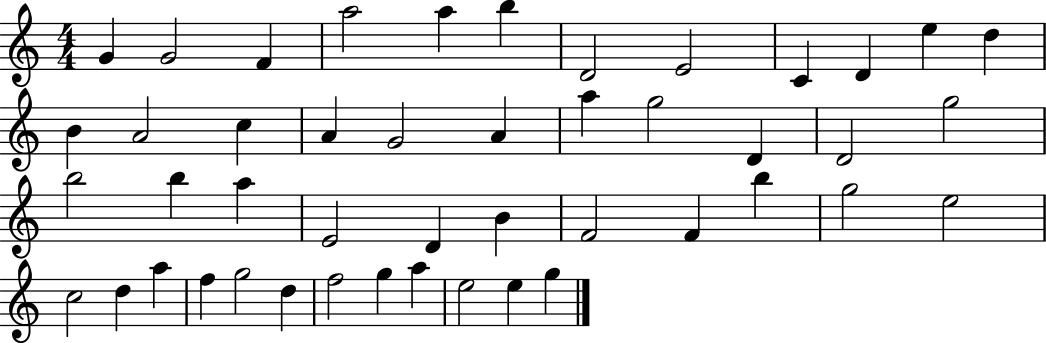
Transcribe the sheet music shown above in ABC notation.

X:1
T:
M:4/4
L:1/8
K:C
G2 G4 F2 | a4 a2 b2 | D4 E4 | C2 D2 e2 d2 |
B2 A4 c2 | A2 G4 A2 | a2 g4 D2 | D4 g4 |
b4 b2 a2 | E4 D2 B2 | F4 F2 b2 | g4 e4 |
c4 d2 a2 | f2 g4 d2 | f4 g2 a2 | e4 e2 g2 |]